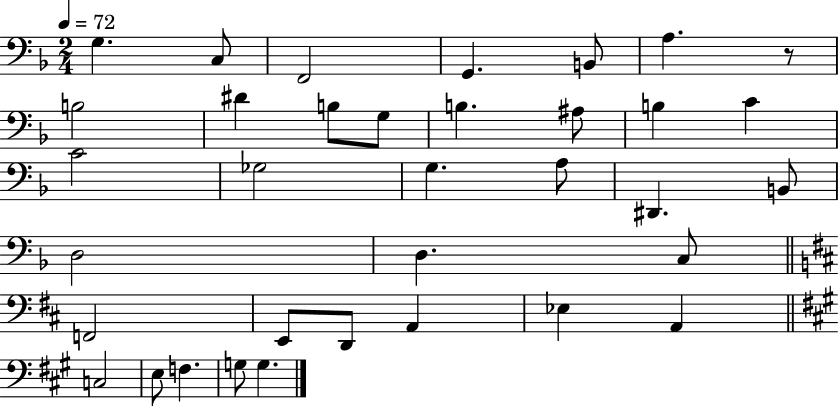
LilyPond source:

{
  \clef bass
  \numericTimeSignature
  \time 2/4
  \key f \major
  \tempo 4 = 72
  g4. c8 | f,2 | g,4. b,8 | a4. r8 | \break b2 | dis'4 b8 g8 | b4. ais8 | b4 c'4 | \break c'2 | ges2 | g4. a8 | dis,4. b,8 | \break d2 | d4. c8 | \bar "||" \break \key b \minor f,2 | e,8 d,8 a,4 | ees4 a,4 | \bar "||" \break \key a \major c2 | e8 f4. | g8 g4. | \bar "|."
}